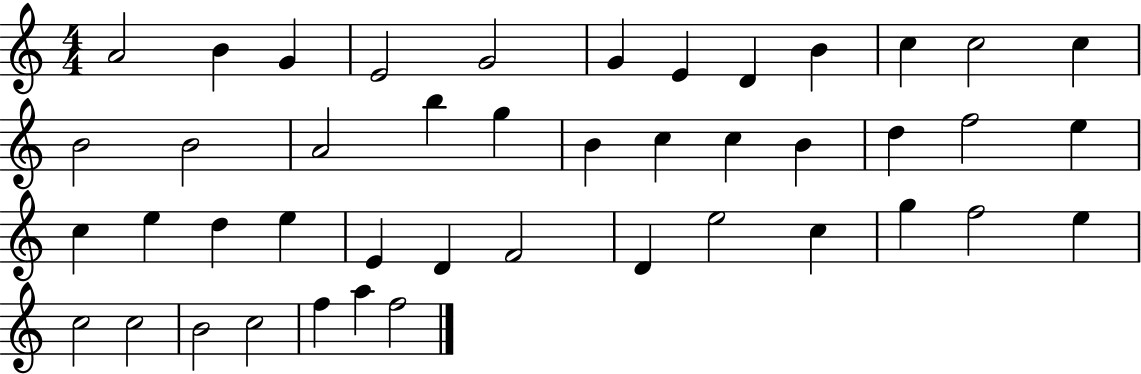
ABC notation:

X:1
T:
M:4/4
L:1/8
K:C
A4 B2 G2 | E4 G4 | G2 E2 D2 B2 | c2 c4 c2 |
B4 B4 | A4 b2 g2 | B2 c2 c2 B2 | d2 f4 e2 |
c2 e2 d2 e2 | E2 D2 F4 | D2 e4 c2 | g2 f4 e2 |
c4 c4 | B4 c4 | f2 a2 f4 |]